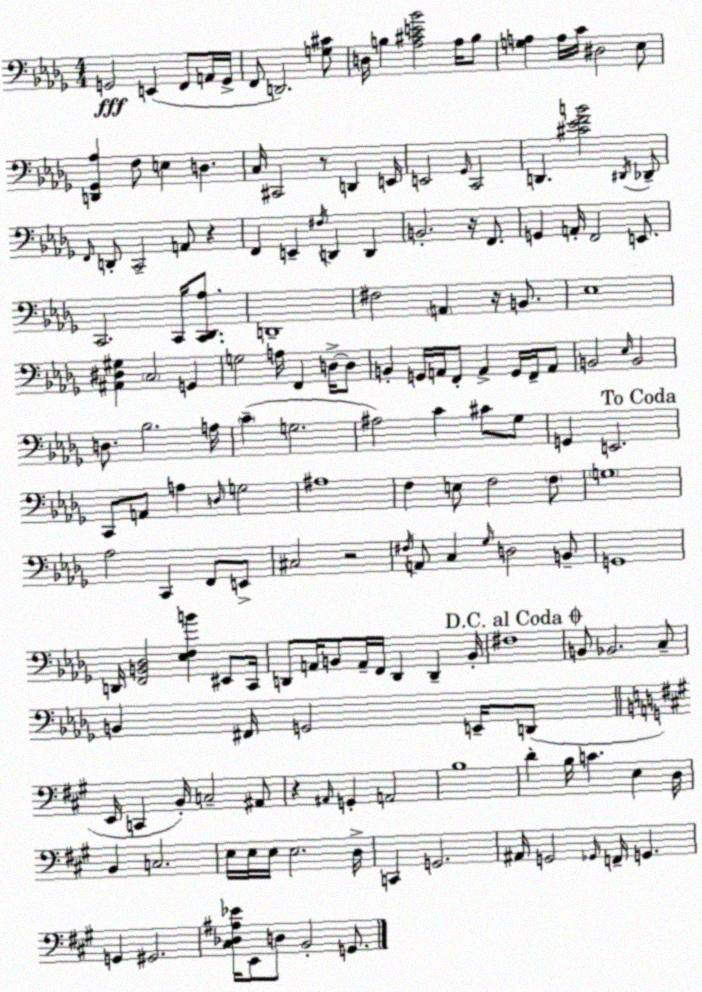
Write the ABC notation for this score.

X:1
T:
M:4/4
L:1/8
K:Bbm clef=bass
!fff!=G,,4 (=E,,2 F,, =A,,/2 !accent!=G,,/2 | F,, =D,,6) [=G,^C] | =D,/2 =B,2 [A,^C=E_B]4 A,/2 =B, | [=G,=A,]2 =A,/2 C/2 ^D,4 E, |
[=D,,G,,A,]2 F, =E,2 =D,3 | C,/2 ^C,,4 z =D,,2 =E,,/2 | =E,,4 {G,,/2} C,,4 | =D,,3 [^CEF=B]4 {/^D,,/2} !tenuto!_D,, |
{F,,/2} .=D,, !tenuto!C,,4 =A,, z2 | F,,2 !tenuto!=E,,2 {/^F,/2} =D,,2 =D,,2 | .=B,,6 z/2 F,,3/2 | =G,,2 .=A,,/2 F,,4 =E,,3/2 |
C,,6 C,,/2 [C,,D,,A,]3/2 | !tenuto!=D,,8 | ^F,4 =A,,2 z/2 =B,,3/2 | E,8 |
[^A,,^D,^G,]2 C,4 =G,,2 | =G,4 =A,/2 F,,2 !accent!=D,/2- =D, | .=B,,2 =G,,/2 =A,,/2 .F,, !accent!=A,,2 =G,,/2 !tenuto!F,,/2 =A,, | =B,,4 {E,/2} =B,,4 |
=D,3/2 B,6 =A,/2 | (!tenuto!C2 =G,6 | ^A,4) C2 ^C G, | =G,,2 =E,,6 "^To Coda"|
C,, =A,, =A,2 {=D,/2} =G,4 | ^A,8 | F,2 =E, F,4 F, | =G,8 |
A,4 C,,2 F,, !accent!=E,, | ^C,4 z4 | {/^F,/2} =A,, C,2 {G,/2} =D,4 !tenuto!=B,, | =G,,8 |
=D,,/2 [F,,=B,,_D,]4 [E,F,=B]2 ^E,, C,,/2 | =D,, =A,,/2 =B,, !tenuto!=A,,/2 F,,/2 =D,,2 !tenuto!=D,,2 .=B,,/2 | ^F,8 "^D.C. al Coda"| !coda!=B,, _B,,6 !tenuto!C, |
=B,,2 ^F,,/2 =G,,4 !tenuto!=E,,/2 (=D,, ||
K:A clef=bass
E,,/2 =C,,2 .B,,/2) !tenuto!=C,4 ^A,, | z2 {^A,,/2} .=G,,2 =A,,4 | B,8 | .D2 B,/2 =C3 E,2 D,/2 |
B,,2 =C,6 | E,/2 E,/2 E,/2 E,6 !accent!D,/2 | =C,,2 =G,,6 | ^A,,/2 =G,,4 {_G,,/2} !tenuto!=F,,/2 =G,,3 |
=G,,2 ^G,,6 | [C,_D,^A,_E]/2 =E,, =D, .B,,4 =G,,3/2 |]